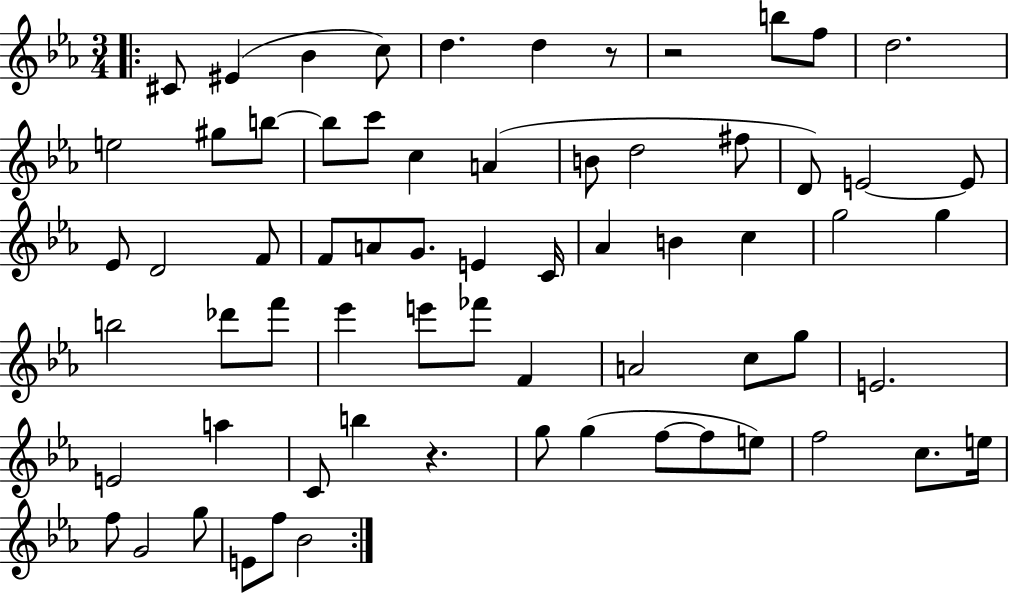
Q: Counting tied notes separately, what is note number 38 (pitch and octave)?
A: F6